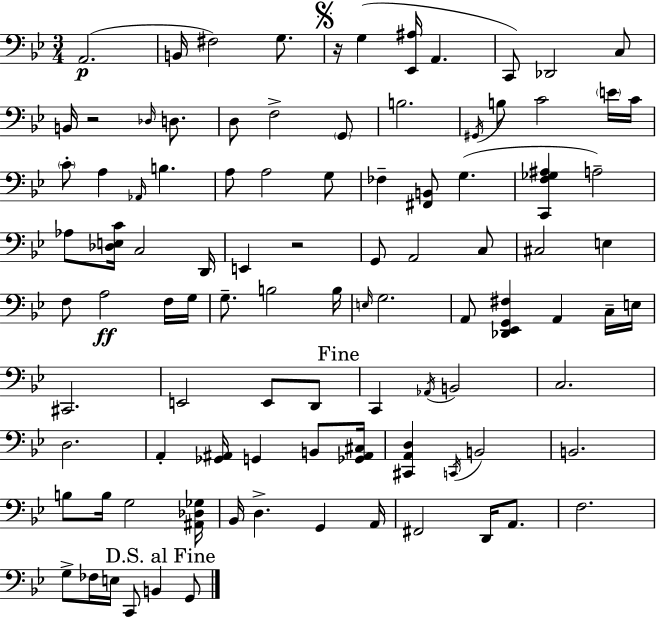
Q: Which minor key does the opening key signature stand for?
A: G minor